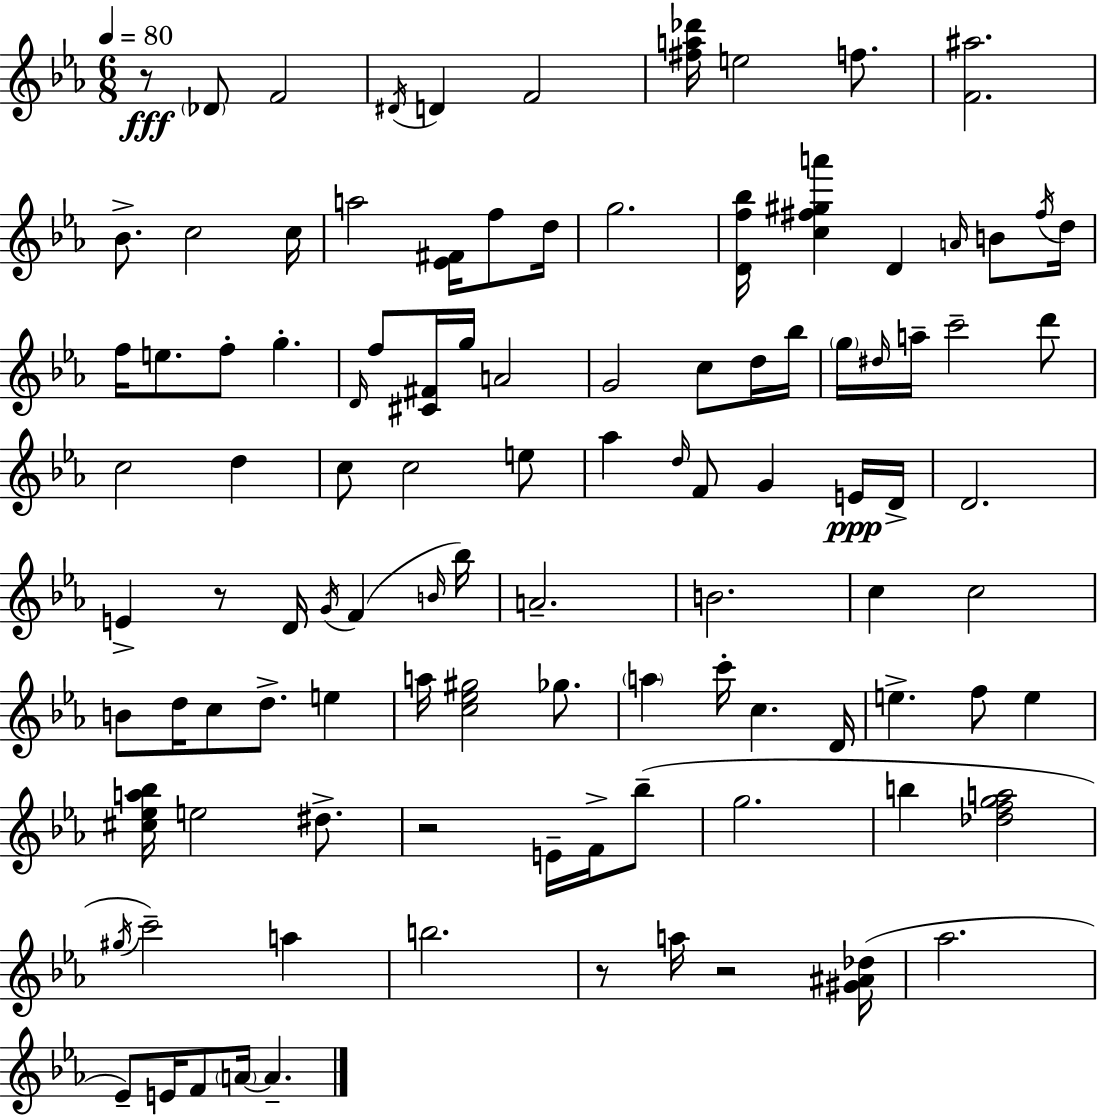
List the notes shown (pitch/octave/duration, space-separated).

R/e Db4/e F4/h {D#4/s} D4/q F4/h [F#5,A5,Db6]/s E5/h F5/e. [F4,A#5]/h. Bb4/e. C5/h C5/s A5/h [Eb4,F#4]/s F5/e D5/s G5/h. [D4,F5,Bb5]/s [C5,F#5,G#5,A6]/q D4/q {A4/s} B4/e {F#5/s} D5/s F5/s E5/e. F5/e G5/q. {D4/s} F5/e [C#4,F#4]/s G5/s A4/h G4/h C5/e D5/s Bb5/s G5/s {D#5/s} A5/s C6/h D6/e C5/h D5/q C5/e C5/h E5/e Ab5/q {D5/s} F4/e G4/q E4/s D4/s D4/h. E4/q R/e D4/s {G4/s} F4/q {B4/s} Bb5/s A4/h. B4/h. C5/q C5/h B4/e D5/s C5/e D5/e. E5/q A5/s [C5,Eb5,G#5]/h Gb5/e. A5/q C6/s C5/q. D4/s E5/q. F5/e E5/q [C#5,Eb5,A5,Bb5]/s E5/h D#5/e. R/h E4/s F4/s Bb5/e G5/h. B5/q [Db5,F5,G5,A5]/h {G#5/s} C6/h A5/q B5/h. R/e A5/s R/h [G#4,A#4,Db5]/s Ab5/h. Eb4/e E4/s F4/e A4/s A4/q.